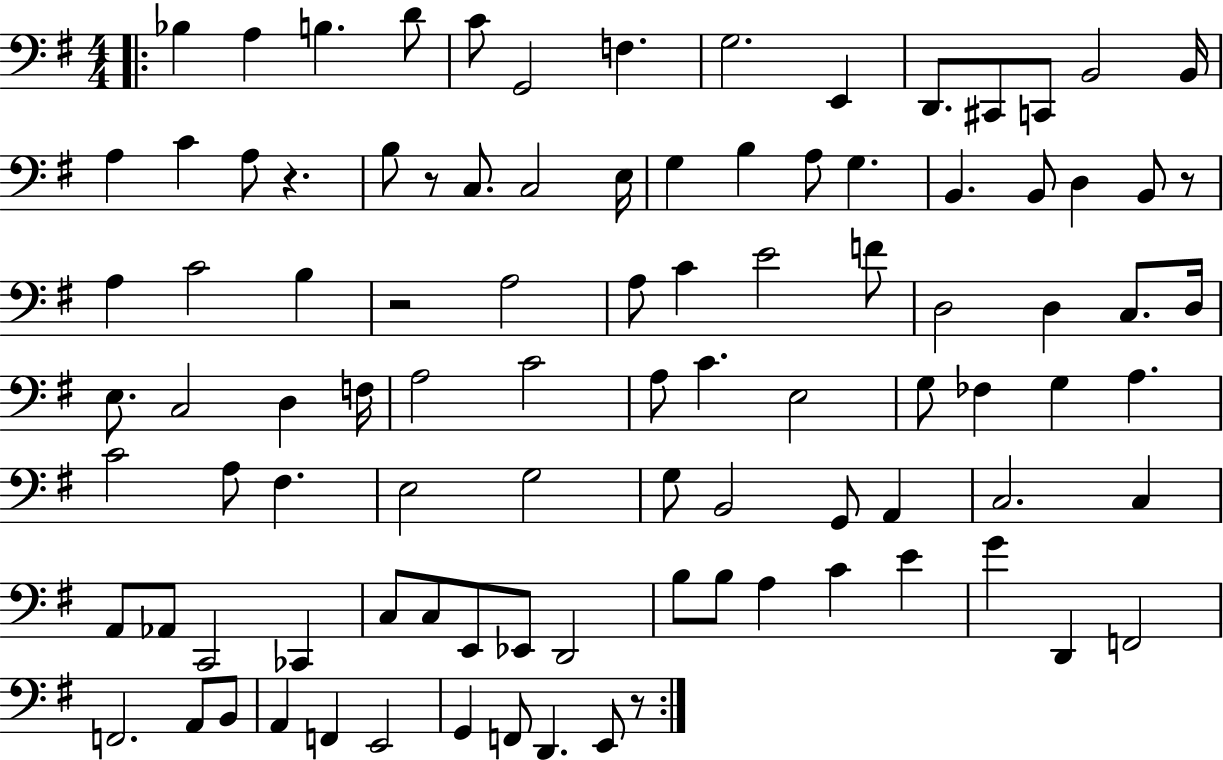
{
  \clef bass
  \numericTimeSignature
  \time 4/4
  \key g \major
  \repeat volta 2 { \bar ".|:" bes4 a4 b4. d'8 | c'8 g,2 f4. | g2. e,4 | d,8. cis,8 c,8 b,2 b,16 | \break a4 c'4 a8 r4. | b8 r8 c8. c2 e16 | g4 b4 a8 g4. | b,4. b,8 d4 b,8 r8 | \break a4 c'2 b4 | r2 a2 | a8 c'4 e'2 f'8 | d2 d4 c8. d16 | \break e8. c2 d4 f16 | a2 c'2 | a8 c'4. e2 | g8 fes4 g4 a4. | \break c'2 a8 fis4. | e2 g2 | g8 b,2 g,8 a,4 | c2. c4 | \break a,8 aes,8 c,2 ces,4 | c8 c8 e,8 ees,8 d,2 | b8 b8 a4 c'4 e'4 | g'4 d,4 f,2 | \break f,2. a,8 b,8 | a,4 f,4 e,2 | g,4 f,8 d,4. e,8 r8 | }
}